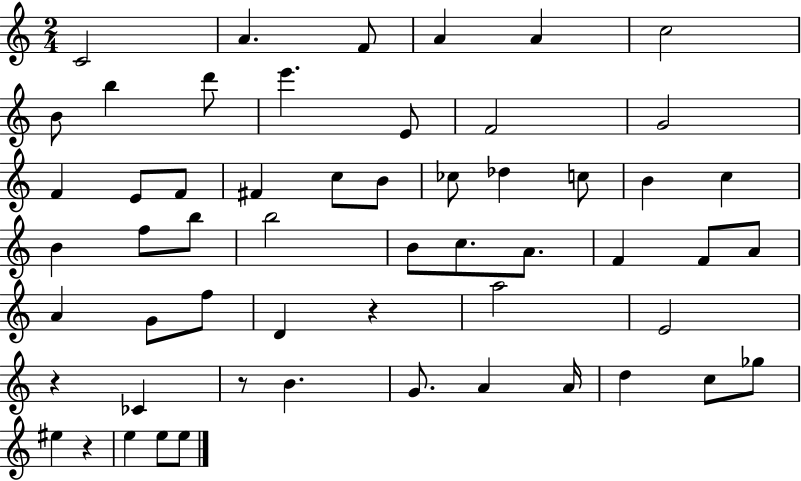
{
  \clef treble
  \numericTimeSignature
  \time 2/4
  \key c \major
  c'2 | a'4. f'8 | a'4 a'4 | c''2 | \break b'8 b''4 d'''8 | e'''4. e'8 | f'2 | g'2 | \break f'4 e'8 f'8 | fis'4 c''8 b'8 | ces''8 des''4 c''8 | b'4 c''4 | \break b'4 f''8 b''8 | b''2 | b'8 c''8. a'8. | f'4 f'8 a'8 | \break a'4 g'8 f''8 | d'4 r4 | a''2 | e'2 | \break r4 ces'4 | r8 b'4. | g'8. a'4 a'16 | d''4 c''8 ges''8 | \break eis''4 r4 | e''4 e''8 e''8 | \bar "|."
}